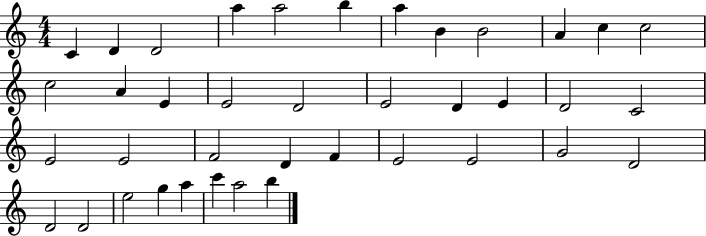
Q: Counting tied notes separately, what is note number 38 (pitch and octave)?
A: A5